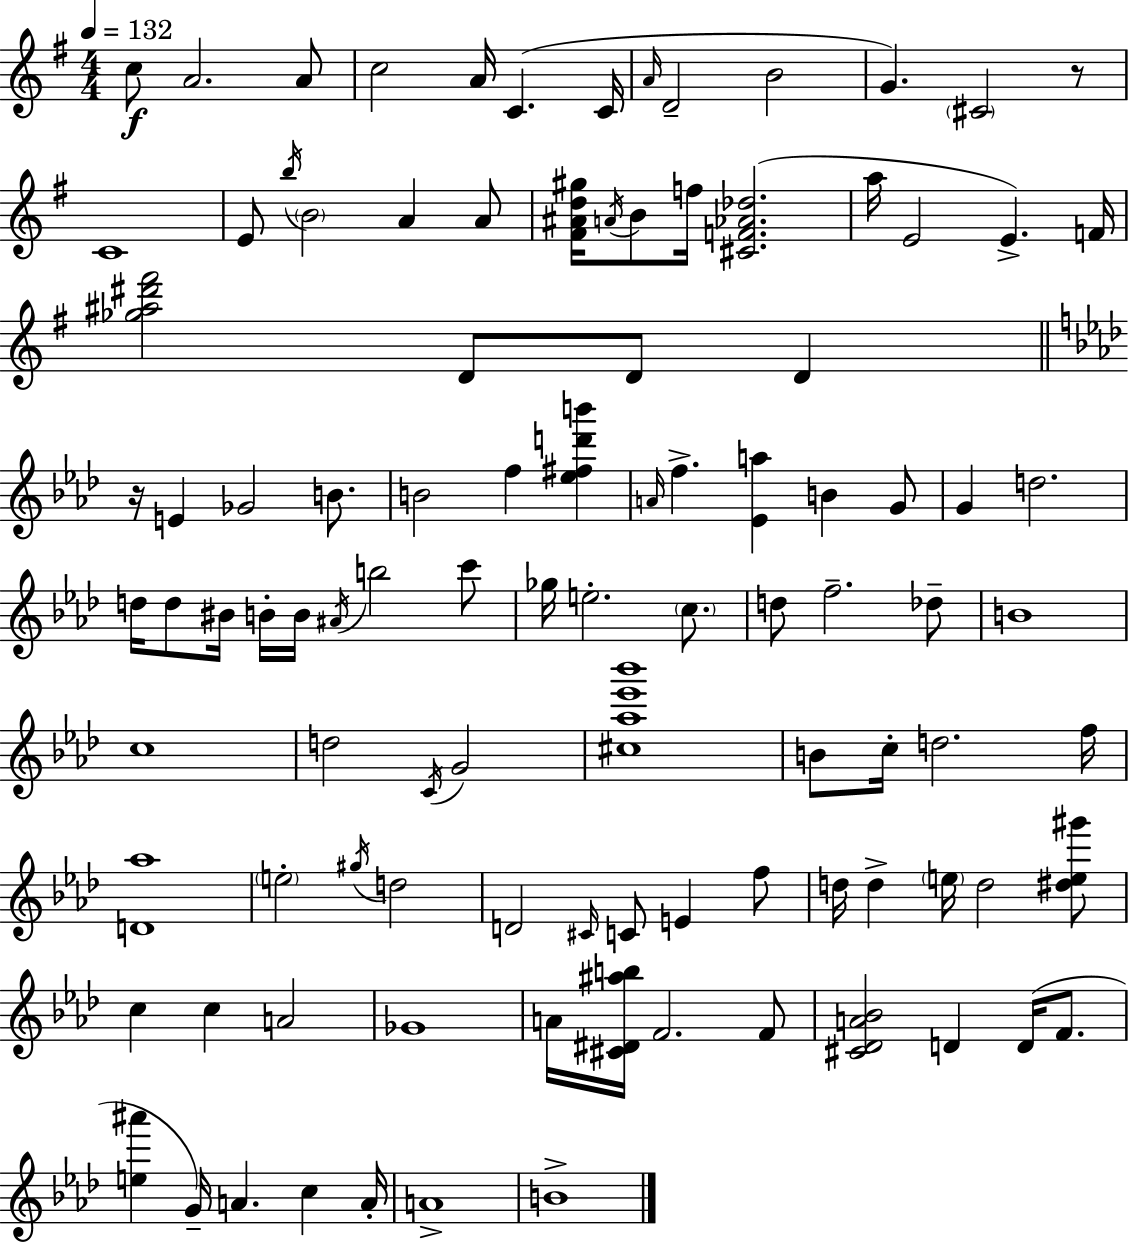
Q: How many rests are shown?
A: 2